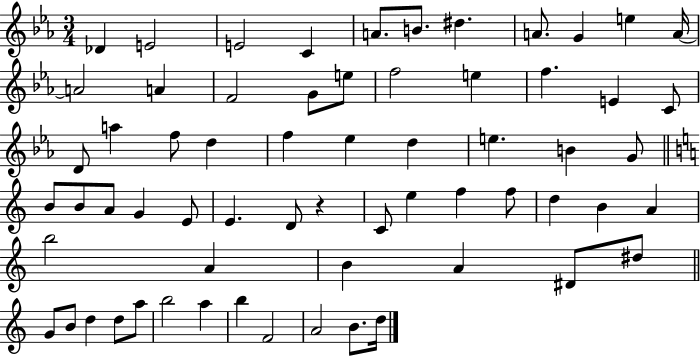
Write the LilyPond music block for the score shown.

{
  \clef treble
  \numericTimeSignature
  \time 3/4
  \key ees \major
  des'4 e'2 | e'2 c'4 | a'8. b'8. dis''4. | a'8. g'4 e''4 a'16~ | \break a'2 a'4 | f'2 g'8 e''8 | f''2 e''4 | f''4. e'4 c'8 | \break d'8 a''4 f''8 d''4 | f''4 ees''4 d''4 | e''4. b'4 g'8 | \bar "||" \break \key a \minor b'8 b'8 a'8 g'4 e'8 | e'4. d'8 r4 | c'8 e''4 f''4 f''8 | d''4 b'4 a'4 | \break b''2 a'4 | b'4 a'4 dis'8 dis''8 | \bar "||" \break \key a \minor g'8 b'8 d''4 d''8 a''8 | b''2 a''4 | b''4 f'2 | a'2 b'8. d''16 | \break \bar "|."
}